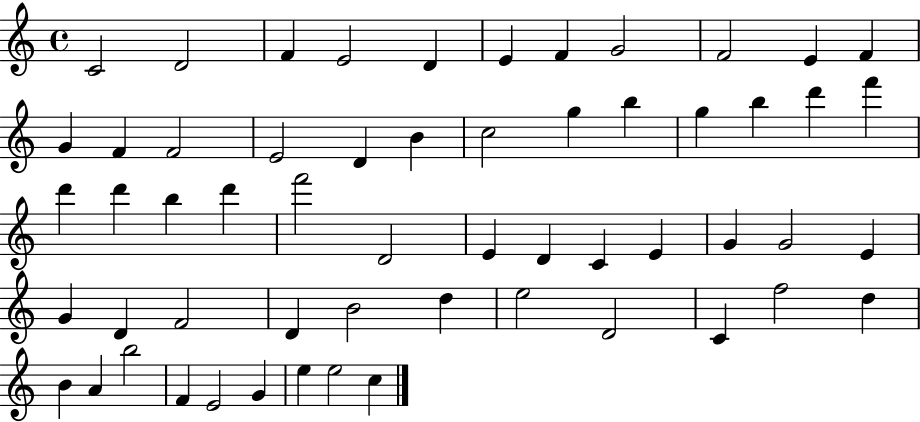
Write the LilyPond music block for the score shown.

{
  \clef treble
  \time 4/4
  \defaultTimeSignature
  \key c \major
  c'2 d'2 | f'4 e'2 d'4 | e'4 f'4 g'2 | f'2 e'4 f'4 | \break g'4 f'4 f'2 | e'2 d'4 b'4 | c''2 g''4 b''4 | g''4 b''4 d'''4 f'''4 | \break d'''4 d'''4 b''4 d'''4 | f'''2 d'2 | e'4 d'4 c'4 e'4 | g'4 g'2 e'4 | \break g'4 d'4 f'2 | d'4 b'2 d''4 | e''2 d'2 | c'4 f''2 d''4 | \break b'4 a'4 b''2 | f'4 e'2 g'4 | e''4 e''2 c''4 | \bar "|."
}